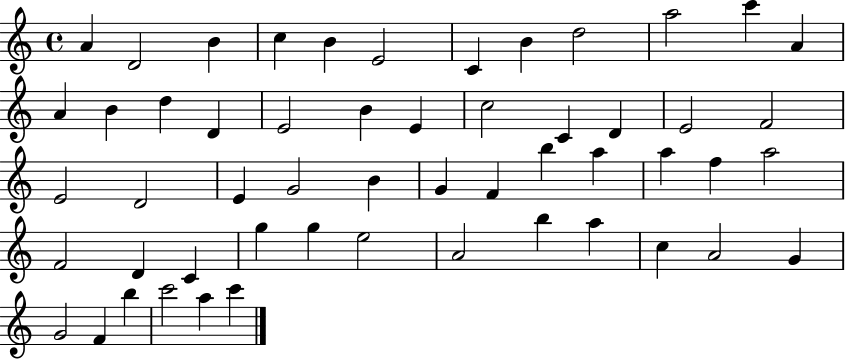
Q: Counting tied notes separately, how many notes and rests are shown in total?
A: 54